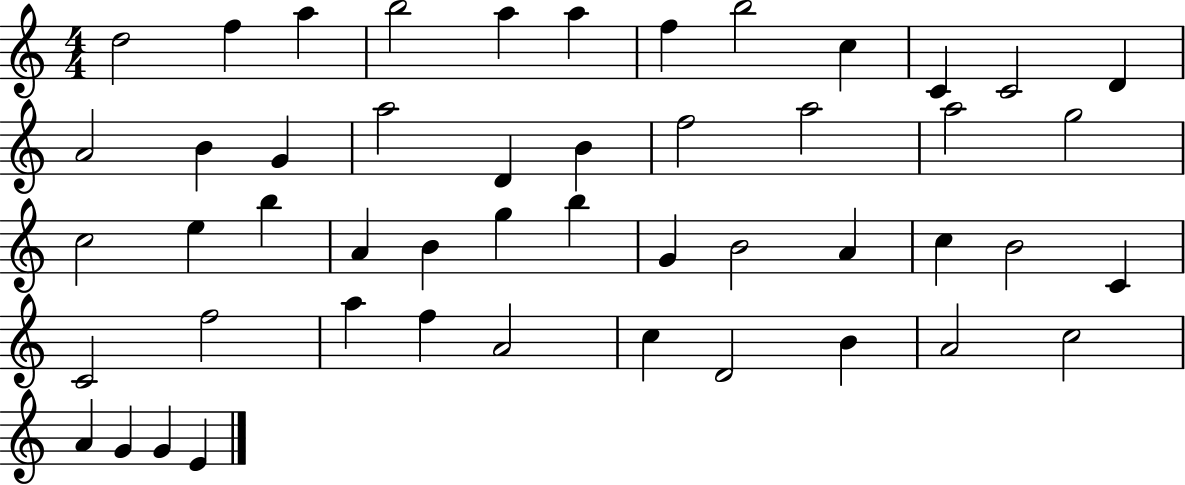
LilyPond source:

{
  \clef treble
  \numericTimeSignature
  \time 4/4
  \key c \major
  d''2 f''4 a''4 | b''2 a''4 a''4 | f''4 b''2 c''4 | c'4 c'2 d'4 | \break a'2 b'4 g'4 | a''2 d'4 b'4 | f''2 a''2 | a''2 g''2 | \break c''2 e''4 b''4 | a'4 b'4 g''4 b''4 | g'4 b'2 a'4 | c''4 b'2 c'4 | \break c'2 f''2 | a''4 f''4 a'2 | c''4 d'2 b'4 | a'2 c''2 | \break a'4 g'4 g'4 e'4 | \bar "|."
}